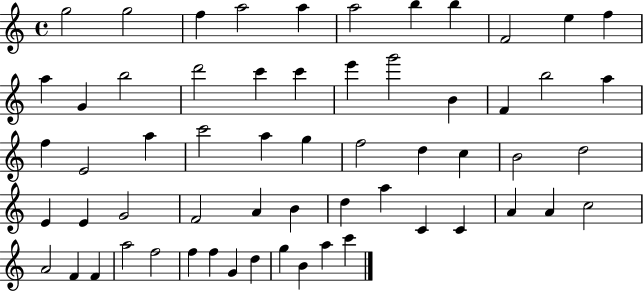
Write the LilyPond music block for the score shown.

{
  \clef treble
  \time 4/4
  \defaultTimeSignature
  \key c \major
  g''2 g''2 | f''4 a''2 a''4 | a''2 b''4 b''4 | f'2 e''4 f''4 | \break a''4 g'4 b''2 | d'''2 c'''4 c'''4 | e'''4 g'''2 b'4 | f'4 b''2 a''4 | \break f''4 e'2 a''4 | c'''2 a''4 g''4 | f''2 d''4 c''4 | b'2 d''2 | \break e'4 e'4 g'2 | f'2 a'4 b'4 | d''4 a''4 c'4 c'4 | a'4 a'4 c''2 | \break a'2 f'4 f'4 | a''2 f''2 | f''4 f''4 g'4 d''4 | g''4 b'4 a''4 c'''4 | \break \bar "|."
}